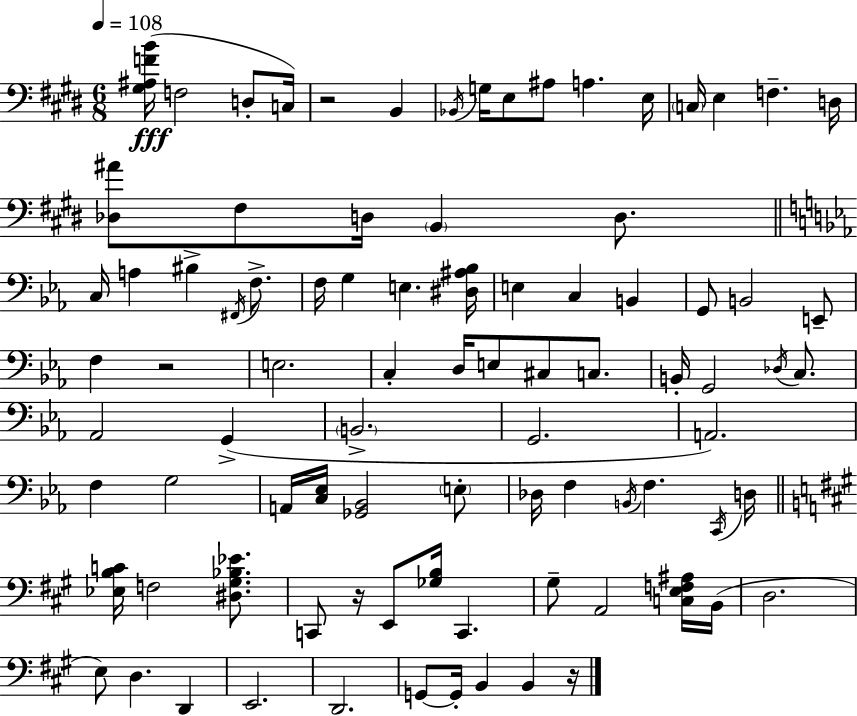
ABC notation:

X:1
T:
M:6/8
L:1/8
Q:1/4=108
K:E clef=bass
(!fff![G,^A,=FB]/2 =F,4 .=D, =C,/2) | z4 B,,2 | {/_B,,/2} =G,/2 E, ^A, =A,3 E,/2 | =C,/2 E,2 !tenuto!=F,3 =D,/2 |
[_D,^A] F, =D,/2 B,,2 =D,3/2 ||
K:Eb clef=bass
C,/2 =A,2 !accent!^B,2 {/^F,,/2} !accent!=F,3/2 | F,/2 G,2 =E,3 [^D,^A,B,]/2 | =E,2 C,2 =B,,2 | G,, =B,,4 !tenuto!=E,, |
F,2 z4 | =E,6 | .C,2 D,/2 =E, ^C, =C,3/2 | .=B,,/2 G,,4 {/_D,/2} C,3/2 |
A,,4 (!accent!G,,2 | !accent!=B,,6 | G,,6 | =A,,6) |
F,2 G,4 | =A,,/2 [C,E,]/2 [_G,,B,,]4 .=E, | _D,/2 F,2 {/=B,,/2} F,3 {/C,,/2} =D,/2 ||
K:A clef=bass
[_E,B,=C]/2 =F,4 [^D,G,_B,_E]3/2 | =C,, z/2 E,, [_G,B,]/2 =C,,3 | !tenuto!G, A,,4 [=C,E,=F,^A,]/2 (B,,/2 | D,6 |
E,) D,3 D,,2 | E,,6 | D,,6 | =G,,- .=G,,/2 B,,2 B,,2 z/2 |]